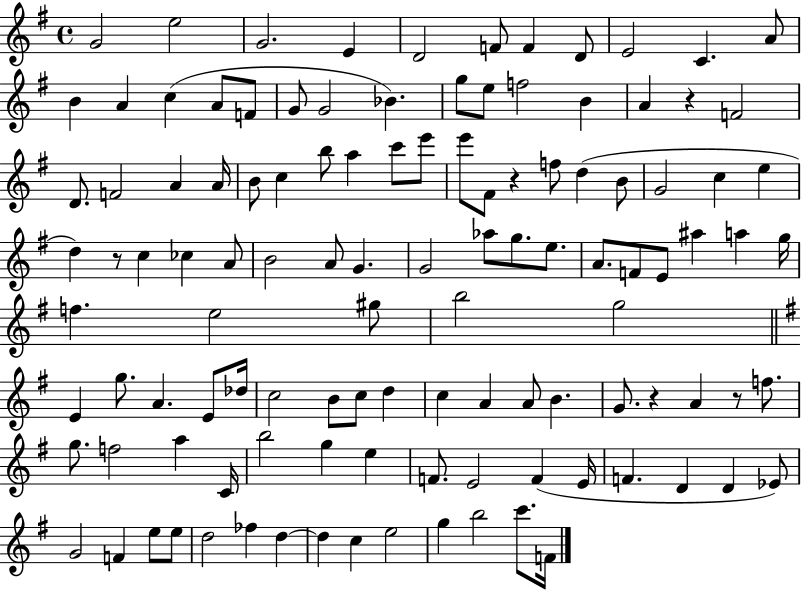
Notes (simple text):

G4/h E5/h G4/h. E4/q D4/h F4/e F4/q D4/e E4/h C4/q. A4/e B4/q A4/q C5/q A4/e F4/e G4/e G4/h Bb4/q. G5/e E5/e F5/h B4/q A4/q R/q F4/h D4/e. F4/h A4/q A4/s B4/e C5/q B5/e A5/q C6/e E6/e E6/e F#4/e R/q F5/e D5/q B4/e G4/h C5/q E5/q D5/q R/e C5/q Cb5/q A4/e B4/h A4/e G4/q. G4/h Ab5/e G5/e. E5/e. A4/e. F4/e E4/e A#5/q A5/q G5/s F5/q. E5/h G#5/e B5/h G5/h E4/q G5/e. A4/q. E4/e Db5/s C5/h B4/e C5/e D5/q C5/q A4/q A4/e B4/q. G4/e. R/q A4/q R/e F5/e. G5/e. F5/h A5/q C4/s B5/h G5/q E5/q F4/e. E4/h F4/q E4/s F4/q. D4/q D4/q Eb4/e G4/h F4/q E5/e E5/e D5/h Fb5/q D5/q D5/q C5/q E5/h G5/q B5/h C6/e. F4/s